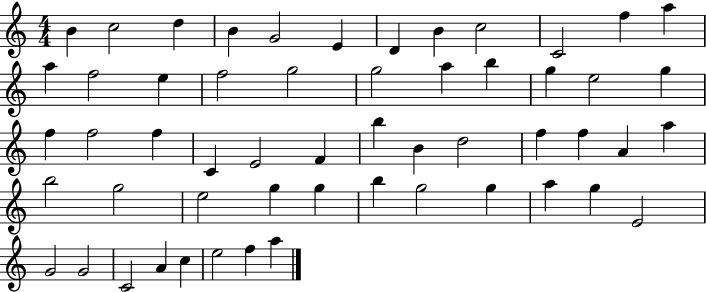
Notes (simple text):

B4/q C5/h D5/q B4/q G4/h E4/q D4/q B4/q C5/h C4/h F5/q A5/q A5/q F5/h E5/q F5/h G5/h G5/h A5/q B5/q G5/q E5/h G5/q F5/q F5/h F5/q C4/q E4/h F4/q B5/q B4/q D5/h F5/q F5/q A4/q A5/q B5/h G5/h E5/h G5/q G5/q B5/q G5/h G5/q A5/q G5/q E4/h G4/h G4/h C4/h A4/q C5/q E5/h F5/q A5/q